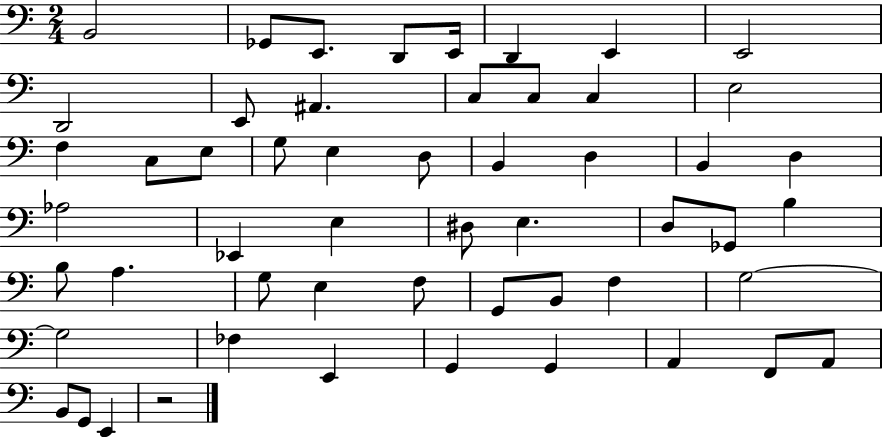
{
  \clef bass
  \numericTimeSignature
  \time 2/4
  \key c \major
  b,2 | ges,8 e,8. d,8 e,16 | d,4 e,4 | e,2 | \break d,2 | e,8 ais,4. | c8 c8 c4 | e2 | \break f4 c8 e8 | g8 e4 d8 | b,4 d4 | b,4 d4 | \break aes2 | ees,4 e4 | dis8 e4. | d8 ges,8 b4 | \break b8 a4. | g8 e4 f8 | g,8 b,8 f4 | g2~ | \break g2 | fes4 e,4 | g,4 g,4 | a,4 f,8 a,8 | \break b,8 g,8 e,4 | r2 | \bar "|."
}